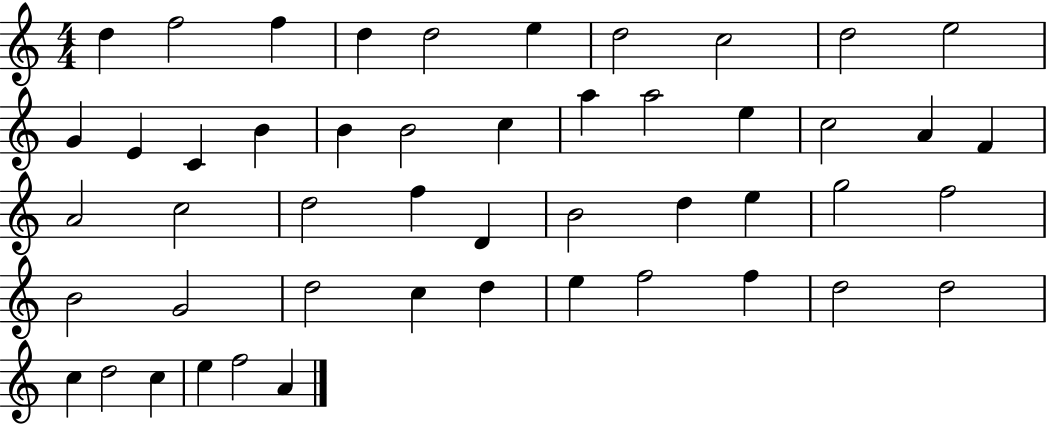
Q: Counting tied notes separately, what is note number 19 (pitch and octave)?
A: A5